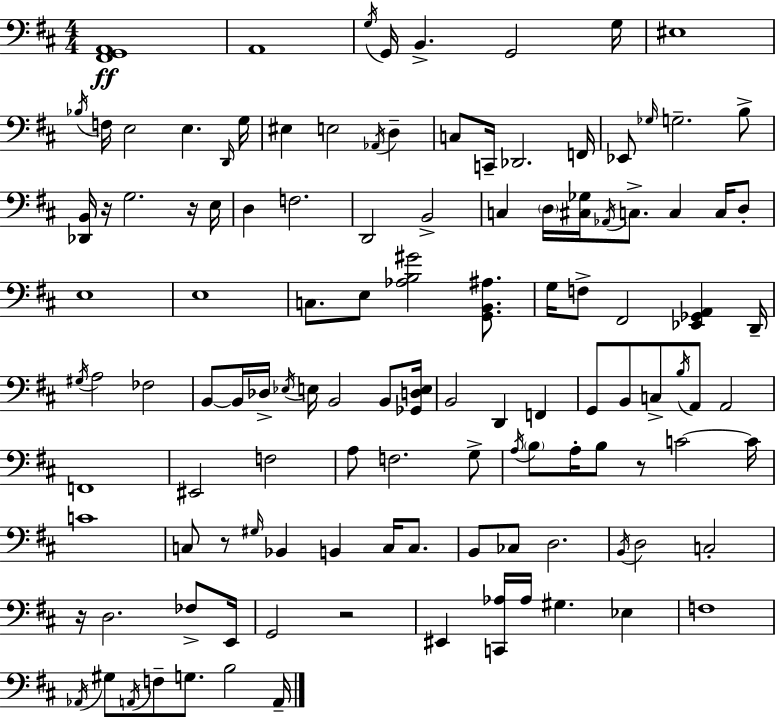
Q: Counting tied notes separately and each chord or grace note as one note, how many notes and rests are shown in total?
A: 120